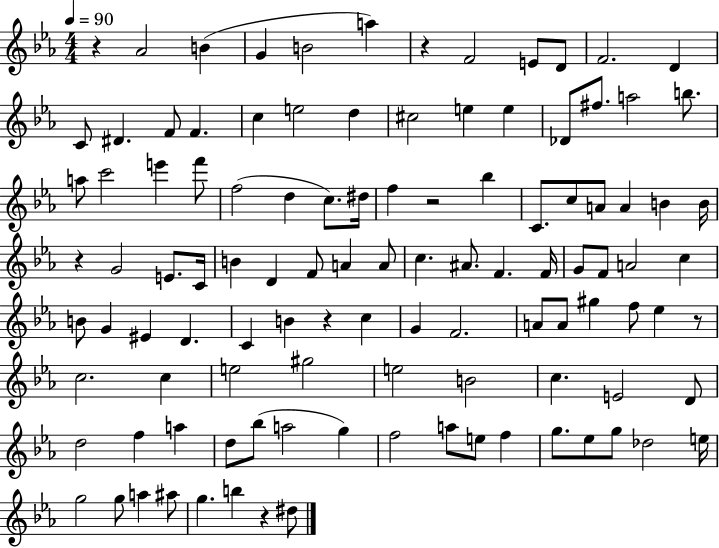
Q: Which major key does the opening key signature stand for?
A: Eb major